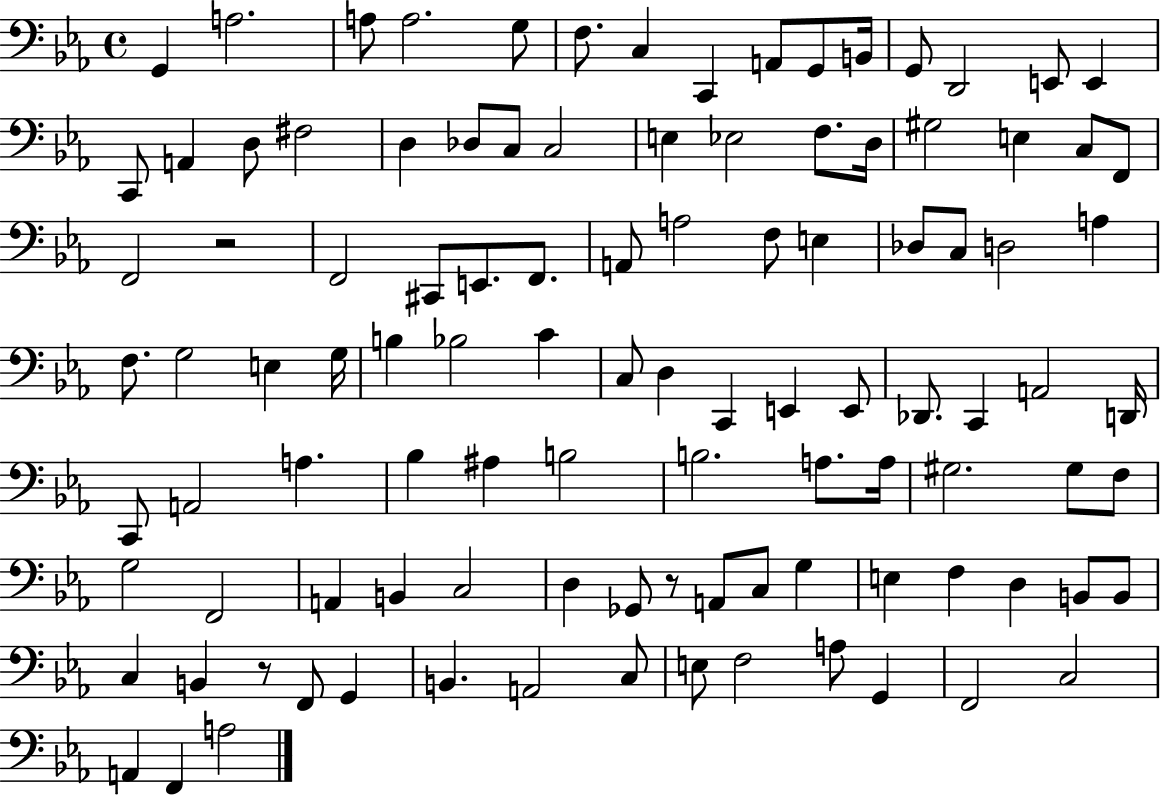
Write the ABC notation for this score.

X:1
T:
M:C
L:1/8
K:Eb clef=bass
G,,2 =A,6 | =A, =A,6 G, | F,3/2 C,2 C,,2 =A,, G,, =B,,/2 | G,, D,,4 =E,, =E,,2 |
C,, =A,,2 D, ^F,4 | D,2 _D, C, C,4 | =E,2 _E,4 F,3/2 D,/2 | ^G,4 =E,2 C, F,, |
F,,4 z4 | F,,4 ^C,, =E,,3/2 F,,3/2 | =A,, =A,4 F, =E,2 | _D, C, =D,4 =A,2 |
F,3/2 G,4 =E,2 G,/2 | =B,2 _B,4 C2 | C, D,2 C,,2 =E,,2 =E,, | _D,,3/2 C,,2 =A,,4 =D,,/2 |
C,, =A,,4 =A,3 | B,2 ^A,2 =B,4 | =B,6 =A,3/2 =A,/2 | ^G,6 ^G, F, |
G,4 F,,4 | =A,,2 =B,,2 C,4 | D,2 _G,, z =A,, C, =G,2 | =E,2 F,2 D,2 =B,, =B,, |
C,2 =B,,2 z F,, G,,2 | =B,,3 =A,,4 C, | =E, F,4 =A, G,,2 | F,,4 C,4 |
=A,,2 F,,2 =A,4 |]